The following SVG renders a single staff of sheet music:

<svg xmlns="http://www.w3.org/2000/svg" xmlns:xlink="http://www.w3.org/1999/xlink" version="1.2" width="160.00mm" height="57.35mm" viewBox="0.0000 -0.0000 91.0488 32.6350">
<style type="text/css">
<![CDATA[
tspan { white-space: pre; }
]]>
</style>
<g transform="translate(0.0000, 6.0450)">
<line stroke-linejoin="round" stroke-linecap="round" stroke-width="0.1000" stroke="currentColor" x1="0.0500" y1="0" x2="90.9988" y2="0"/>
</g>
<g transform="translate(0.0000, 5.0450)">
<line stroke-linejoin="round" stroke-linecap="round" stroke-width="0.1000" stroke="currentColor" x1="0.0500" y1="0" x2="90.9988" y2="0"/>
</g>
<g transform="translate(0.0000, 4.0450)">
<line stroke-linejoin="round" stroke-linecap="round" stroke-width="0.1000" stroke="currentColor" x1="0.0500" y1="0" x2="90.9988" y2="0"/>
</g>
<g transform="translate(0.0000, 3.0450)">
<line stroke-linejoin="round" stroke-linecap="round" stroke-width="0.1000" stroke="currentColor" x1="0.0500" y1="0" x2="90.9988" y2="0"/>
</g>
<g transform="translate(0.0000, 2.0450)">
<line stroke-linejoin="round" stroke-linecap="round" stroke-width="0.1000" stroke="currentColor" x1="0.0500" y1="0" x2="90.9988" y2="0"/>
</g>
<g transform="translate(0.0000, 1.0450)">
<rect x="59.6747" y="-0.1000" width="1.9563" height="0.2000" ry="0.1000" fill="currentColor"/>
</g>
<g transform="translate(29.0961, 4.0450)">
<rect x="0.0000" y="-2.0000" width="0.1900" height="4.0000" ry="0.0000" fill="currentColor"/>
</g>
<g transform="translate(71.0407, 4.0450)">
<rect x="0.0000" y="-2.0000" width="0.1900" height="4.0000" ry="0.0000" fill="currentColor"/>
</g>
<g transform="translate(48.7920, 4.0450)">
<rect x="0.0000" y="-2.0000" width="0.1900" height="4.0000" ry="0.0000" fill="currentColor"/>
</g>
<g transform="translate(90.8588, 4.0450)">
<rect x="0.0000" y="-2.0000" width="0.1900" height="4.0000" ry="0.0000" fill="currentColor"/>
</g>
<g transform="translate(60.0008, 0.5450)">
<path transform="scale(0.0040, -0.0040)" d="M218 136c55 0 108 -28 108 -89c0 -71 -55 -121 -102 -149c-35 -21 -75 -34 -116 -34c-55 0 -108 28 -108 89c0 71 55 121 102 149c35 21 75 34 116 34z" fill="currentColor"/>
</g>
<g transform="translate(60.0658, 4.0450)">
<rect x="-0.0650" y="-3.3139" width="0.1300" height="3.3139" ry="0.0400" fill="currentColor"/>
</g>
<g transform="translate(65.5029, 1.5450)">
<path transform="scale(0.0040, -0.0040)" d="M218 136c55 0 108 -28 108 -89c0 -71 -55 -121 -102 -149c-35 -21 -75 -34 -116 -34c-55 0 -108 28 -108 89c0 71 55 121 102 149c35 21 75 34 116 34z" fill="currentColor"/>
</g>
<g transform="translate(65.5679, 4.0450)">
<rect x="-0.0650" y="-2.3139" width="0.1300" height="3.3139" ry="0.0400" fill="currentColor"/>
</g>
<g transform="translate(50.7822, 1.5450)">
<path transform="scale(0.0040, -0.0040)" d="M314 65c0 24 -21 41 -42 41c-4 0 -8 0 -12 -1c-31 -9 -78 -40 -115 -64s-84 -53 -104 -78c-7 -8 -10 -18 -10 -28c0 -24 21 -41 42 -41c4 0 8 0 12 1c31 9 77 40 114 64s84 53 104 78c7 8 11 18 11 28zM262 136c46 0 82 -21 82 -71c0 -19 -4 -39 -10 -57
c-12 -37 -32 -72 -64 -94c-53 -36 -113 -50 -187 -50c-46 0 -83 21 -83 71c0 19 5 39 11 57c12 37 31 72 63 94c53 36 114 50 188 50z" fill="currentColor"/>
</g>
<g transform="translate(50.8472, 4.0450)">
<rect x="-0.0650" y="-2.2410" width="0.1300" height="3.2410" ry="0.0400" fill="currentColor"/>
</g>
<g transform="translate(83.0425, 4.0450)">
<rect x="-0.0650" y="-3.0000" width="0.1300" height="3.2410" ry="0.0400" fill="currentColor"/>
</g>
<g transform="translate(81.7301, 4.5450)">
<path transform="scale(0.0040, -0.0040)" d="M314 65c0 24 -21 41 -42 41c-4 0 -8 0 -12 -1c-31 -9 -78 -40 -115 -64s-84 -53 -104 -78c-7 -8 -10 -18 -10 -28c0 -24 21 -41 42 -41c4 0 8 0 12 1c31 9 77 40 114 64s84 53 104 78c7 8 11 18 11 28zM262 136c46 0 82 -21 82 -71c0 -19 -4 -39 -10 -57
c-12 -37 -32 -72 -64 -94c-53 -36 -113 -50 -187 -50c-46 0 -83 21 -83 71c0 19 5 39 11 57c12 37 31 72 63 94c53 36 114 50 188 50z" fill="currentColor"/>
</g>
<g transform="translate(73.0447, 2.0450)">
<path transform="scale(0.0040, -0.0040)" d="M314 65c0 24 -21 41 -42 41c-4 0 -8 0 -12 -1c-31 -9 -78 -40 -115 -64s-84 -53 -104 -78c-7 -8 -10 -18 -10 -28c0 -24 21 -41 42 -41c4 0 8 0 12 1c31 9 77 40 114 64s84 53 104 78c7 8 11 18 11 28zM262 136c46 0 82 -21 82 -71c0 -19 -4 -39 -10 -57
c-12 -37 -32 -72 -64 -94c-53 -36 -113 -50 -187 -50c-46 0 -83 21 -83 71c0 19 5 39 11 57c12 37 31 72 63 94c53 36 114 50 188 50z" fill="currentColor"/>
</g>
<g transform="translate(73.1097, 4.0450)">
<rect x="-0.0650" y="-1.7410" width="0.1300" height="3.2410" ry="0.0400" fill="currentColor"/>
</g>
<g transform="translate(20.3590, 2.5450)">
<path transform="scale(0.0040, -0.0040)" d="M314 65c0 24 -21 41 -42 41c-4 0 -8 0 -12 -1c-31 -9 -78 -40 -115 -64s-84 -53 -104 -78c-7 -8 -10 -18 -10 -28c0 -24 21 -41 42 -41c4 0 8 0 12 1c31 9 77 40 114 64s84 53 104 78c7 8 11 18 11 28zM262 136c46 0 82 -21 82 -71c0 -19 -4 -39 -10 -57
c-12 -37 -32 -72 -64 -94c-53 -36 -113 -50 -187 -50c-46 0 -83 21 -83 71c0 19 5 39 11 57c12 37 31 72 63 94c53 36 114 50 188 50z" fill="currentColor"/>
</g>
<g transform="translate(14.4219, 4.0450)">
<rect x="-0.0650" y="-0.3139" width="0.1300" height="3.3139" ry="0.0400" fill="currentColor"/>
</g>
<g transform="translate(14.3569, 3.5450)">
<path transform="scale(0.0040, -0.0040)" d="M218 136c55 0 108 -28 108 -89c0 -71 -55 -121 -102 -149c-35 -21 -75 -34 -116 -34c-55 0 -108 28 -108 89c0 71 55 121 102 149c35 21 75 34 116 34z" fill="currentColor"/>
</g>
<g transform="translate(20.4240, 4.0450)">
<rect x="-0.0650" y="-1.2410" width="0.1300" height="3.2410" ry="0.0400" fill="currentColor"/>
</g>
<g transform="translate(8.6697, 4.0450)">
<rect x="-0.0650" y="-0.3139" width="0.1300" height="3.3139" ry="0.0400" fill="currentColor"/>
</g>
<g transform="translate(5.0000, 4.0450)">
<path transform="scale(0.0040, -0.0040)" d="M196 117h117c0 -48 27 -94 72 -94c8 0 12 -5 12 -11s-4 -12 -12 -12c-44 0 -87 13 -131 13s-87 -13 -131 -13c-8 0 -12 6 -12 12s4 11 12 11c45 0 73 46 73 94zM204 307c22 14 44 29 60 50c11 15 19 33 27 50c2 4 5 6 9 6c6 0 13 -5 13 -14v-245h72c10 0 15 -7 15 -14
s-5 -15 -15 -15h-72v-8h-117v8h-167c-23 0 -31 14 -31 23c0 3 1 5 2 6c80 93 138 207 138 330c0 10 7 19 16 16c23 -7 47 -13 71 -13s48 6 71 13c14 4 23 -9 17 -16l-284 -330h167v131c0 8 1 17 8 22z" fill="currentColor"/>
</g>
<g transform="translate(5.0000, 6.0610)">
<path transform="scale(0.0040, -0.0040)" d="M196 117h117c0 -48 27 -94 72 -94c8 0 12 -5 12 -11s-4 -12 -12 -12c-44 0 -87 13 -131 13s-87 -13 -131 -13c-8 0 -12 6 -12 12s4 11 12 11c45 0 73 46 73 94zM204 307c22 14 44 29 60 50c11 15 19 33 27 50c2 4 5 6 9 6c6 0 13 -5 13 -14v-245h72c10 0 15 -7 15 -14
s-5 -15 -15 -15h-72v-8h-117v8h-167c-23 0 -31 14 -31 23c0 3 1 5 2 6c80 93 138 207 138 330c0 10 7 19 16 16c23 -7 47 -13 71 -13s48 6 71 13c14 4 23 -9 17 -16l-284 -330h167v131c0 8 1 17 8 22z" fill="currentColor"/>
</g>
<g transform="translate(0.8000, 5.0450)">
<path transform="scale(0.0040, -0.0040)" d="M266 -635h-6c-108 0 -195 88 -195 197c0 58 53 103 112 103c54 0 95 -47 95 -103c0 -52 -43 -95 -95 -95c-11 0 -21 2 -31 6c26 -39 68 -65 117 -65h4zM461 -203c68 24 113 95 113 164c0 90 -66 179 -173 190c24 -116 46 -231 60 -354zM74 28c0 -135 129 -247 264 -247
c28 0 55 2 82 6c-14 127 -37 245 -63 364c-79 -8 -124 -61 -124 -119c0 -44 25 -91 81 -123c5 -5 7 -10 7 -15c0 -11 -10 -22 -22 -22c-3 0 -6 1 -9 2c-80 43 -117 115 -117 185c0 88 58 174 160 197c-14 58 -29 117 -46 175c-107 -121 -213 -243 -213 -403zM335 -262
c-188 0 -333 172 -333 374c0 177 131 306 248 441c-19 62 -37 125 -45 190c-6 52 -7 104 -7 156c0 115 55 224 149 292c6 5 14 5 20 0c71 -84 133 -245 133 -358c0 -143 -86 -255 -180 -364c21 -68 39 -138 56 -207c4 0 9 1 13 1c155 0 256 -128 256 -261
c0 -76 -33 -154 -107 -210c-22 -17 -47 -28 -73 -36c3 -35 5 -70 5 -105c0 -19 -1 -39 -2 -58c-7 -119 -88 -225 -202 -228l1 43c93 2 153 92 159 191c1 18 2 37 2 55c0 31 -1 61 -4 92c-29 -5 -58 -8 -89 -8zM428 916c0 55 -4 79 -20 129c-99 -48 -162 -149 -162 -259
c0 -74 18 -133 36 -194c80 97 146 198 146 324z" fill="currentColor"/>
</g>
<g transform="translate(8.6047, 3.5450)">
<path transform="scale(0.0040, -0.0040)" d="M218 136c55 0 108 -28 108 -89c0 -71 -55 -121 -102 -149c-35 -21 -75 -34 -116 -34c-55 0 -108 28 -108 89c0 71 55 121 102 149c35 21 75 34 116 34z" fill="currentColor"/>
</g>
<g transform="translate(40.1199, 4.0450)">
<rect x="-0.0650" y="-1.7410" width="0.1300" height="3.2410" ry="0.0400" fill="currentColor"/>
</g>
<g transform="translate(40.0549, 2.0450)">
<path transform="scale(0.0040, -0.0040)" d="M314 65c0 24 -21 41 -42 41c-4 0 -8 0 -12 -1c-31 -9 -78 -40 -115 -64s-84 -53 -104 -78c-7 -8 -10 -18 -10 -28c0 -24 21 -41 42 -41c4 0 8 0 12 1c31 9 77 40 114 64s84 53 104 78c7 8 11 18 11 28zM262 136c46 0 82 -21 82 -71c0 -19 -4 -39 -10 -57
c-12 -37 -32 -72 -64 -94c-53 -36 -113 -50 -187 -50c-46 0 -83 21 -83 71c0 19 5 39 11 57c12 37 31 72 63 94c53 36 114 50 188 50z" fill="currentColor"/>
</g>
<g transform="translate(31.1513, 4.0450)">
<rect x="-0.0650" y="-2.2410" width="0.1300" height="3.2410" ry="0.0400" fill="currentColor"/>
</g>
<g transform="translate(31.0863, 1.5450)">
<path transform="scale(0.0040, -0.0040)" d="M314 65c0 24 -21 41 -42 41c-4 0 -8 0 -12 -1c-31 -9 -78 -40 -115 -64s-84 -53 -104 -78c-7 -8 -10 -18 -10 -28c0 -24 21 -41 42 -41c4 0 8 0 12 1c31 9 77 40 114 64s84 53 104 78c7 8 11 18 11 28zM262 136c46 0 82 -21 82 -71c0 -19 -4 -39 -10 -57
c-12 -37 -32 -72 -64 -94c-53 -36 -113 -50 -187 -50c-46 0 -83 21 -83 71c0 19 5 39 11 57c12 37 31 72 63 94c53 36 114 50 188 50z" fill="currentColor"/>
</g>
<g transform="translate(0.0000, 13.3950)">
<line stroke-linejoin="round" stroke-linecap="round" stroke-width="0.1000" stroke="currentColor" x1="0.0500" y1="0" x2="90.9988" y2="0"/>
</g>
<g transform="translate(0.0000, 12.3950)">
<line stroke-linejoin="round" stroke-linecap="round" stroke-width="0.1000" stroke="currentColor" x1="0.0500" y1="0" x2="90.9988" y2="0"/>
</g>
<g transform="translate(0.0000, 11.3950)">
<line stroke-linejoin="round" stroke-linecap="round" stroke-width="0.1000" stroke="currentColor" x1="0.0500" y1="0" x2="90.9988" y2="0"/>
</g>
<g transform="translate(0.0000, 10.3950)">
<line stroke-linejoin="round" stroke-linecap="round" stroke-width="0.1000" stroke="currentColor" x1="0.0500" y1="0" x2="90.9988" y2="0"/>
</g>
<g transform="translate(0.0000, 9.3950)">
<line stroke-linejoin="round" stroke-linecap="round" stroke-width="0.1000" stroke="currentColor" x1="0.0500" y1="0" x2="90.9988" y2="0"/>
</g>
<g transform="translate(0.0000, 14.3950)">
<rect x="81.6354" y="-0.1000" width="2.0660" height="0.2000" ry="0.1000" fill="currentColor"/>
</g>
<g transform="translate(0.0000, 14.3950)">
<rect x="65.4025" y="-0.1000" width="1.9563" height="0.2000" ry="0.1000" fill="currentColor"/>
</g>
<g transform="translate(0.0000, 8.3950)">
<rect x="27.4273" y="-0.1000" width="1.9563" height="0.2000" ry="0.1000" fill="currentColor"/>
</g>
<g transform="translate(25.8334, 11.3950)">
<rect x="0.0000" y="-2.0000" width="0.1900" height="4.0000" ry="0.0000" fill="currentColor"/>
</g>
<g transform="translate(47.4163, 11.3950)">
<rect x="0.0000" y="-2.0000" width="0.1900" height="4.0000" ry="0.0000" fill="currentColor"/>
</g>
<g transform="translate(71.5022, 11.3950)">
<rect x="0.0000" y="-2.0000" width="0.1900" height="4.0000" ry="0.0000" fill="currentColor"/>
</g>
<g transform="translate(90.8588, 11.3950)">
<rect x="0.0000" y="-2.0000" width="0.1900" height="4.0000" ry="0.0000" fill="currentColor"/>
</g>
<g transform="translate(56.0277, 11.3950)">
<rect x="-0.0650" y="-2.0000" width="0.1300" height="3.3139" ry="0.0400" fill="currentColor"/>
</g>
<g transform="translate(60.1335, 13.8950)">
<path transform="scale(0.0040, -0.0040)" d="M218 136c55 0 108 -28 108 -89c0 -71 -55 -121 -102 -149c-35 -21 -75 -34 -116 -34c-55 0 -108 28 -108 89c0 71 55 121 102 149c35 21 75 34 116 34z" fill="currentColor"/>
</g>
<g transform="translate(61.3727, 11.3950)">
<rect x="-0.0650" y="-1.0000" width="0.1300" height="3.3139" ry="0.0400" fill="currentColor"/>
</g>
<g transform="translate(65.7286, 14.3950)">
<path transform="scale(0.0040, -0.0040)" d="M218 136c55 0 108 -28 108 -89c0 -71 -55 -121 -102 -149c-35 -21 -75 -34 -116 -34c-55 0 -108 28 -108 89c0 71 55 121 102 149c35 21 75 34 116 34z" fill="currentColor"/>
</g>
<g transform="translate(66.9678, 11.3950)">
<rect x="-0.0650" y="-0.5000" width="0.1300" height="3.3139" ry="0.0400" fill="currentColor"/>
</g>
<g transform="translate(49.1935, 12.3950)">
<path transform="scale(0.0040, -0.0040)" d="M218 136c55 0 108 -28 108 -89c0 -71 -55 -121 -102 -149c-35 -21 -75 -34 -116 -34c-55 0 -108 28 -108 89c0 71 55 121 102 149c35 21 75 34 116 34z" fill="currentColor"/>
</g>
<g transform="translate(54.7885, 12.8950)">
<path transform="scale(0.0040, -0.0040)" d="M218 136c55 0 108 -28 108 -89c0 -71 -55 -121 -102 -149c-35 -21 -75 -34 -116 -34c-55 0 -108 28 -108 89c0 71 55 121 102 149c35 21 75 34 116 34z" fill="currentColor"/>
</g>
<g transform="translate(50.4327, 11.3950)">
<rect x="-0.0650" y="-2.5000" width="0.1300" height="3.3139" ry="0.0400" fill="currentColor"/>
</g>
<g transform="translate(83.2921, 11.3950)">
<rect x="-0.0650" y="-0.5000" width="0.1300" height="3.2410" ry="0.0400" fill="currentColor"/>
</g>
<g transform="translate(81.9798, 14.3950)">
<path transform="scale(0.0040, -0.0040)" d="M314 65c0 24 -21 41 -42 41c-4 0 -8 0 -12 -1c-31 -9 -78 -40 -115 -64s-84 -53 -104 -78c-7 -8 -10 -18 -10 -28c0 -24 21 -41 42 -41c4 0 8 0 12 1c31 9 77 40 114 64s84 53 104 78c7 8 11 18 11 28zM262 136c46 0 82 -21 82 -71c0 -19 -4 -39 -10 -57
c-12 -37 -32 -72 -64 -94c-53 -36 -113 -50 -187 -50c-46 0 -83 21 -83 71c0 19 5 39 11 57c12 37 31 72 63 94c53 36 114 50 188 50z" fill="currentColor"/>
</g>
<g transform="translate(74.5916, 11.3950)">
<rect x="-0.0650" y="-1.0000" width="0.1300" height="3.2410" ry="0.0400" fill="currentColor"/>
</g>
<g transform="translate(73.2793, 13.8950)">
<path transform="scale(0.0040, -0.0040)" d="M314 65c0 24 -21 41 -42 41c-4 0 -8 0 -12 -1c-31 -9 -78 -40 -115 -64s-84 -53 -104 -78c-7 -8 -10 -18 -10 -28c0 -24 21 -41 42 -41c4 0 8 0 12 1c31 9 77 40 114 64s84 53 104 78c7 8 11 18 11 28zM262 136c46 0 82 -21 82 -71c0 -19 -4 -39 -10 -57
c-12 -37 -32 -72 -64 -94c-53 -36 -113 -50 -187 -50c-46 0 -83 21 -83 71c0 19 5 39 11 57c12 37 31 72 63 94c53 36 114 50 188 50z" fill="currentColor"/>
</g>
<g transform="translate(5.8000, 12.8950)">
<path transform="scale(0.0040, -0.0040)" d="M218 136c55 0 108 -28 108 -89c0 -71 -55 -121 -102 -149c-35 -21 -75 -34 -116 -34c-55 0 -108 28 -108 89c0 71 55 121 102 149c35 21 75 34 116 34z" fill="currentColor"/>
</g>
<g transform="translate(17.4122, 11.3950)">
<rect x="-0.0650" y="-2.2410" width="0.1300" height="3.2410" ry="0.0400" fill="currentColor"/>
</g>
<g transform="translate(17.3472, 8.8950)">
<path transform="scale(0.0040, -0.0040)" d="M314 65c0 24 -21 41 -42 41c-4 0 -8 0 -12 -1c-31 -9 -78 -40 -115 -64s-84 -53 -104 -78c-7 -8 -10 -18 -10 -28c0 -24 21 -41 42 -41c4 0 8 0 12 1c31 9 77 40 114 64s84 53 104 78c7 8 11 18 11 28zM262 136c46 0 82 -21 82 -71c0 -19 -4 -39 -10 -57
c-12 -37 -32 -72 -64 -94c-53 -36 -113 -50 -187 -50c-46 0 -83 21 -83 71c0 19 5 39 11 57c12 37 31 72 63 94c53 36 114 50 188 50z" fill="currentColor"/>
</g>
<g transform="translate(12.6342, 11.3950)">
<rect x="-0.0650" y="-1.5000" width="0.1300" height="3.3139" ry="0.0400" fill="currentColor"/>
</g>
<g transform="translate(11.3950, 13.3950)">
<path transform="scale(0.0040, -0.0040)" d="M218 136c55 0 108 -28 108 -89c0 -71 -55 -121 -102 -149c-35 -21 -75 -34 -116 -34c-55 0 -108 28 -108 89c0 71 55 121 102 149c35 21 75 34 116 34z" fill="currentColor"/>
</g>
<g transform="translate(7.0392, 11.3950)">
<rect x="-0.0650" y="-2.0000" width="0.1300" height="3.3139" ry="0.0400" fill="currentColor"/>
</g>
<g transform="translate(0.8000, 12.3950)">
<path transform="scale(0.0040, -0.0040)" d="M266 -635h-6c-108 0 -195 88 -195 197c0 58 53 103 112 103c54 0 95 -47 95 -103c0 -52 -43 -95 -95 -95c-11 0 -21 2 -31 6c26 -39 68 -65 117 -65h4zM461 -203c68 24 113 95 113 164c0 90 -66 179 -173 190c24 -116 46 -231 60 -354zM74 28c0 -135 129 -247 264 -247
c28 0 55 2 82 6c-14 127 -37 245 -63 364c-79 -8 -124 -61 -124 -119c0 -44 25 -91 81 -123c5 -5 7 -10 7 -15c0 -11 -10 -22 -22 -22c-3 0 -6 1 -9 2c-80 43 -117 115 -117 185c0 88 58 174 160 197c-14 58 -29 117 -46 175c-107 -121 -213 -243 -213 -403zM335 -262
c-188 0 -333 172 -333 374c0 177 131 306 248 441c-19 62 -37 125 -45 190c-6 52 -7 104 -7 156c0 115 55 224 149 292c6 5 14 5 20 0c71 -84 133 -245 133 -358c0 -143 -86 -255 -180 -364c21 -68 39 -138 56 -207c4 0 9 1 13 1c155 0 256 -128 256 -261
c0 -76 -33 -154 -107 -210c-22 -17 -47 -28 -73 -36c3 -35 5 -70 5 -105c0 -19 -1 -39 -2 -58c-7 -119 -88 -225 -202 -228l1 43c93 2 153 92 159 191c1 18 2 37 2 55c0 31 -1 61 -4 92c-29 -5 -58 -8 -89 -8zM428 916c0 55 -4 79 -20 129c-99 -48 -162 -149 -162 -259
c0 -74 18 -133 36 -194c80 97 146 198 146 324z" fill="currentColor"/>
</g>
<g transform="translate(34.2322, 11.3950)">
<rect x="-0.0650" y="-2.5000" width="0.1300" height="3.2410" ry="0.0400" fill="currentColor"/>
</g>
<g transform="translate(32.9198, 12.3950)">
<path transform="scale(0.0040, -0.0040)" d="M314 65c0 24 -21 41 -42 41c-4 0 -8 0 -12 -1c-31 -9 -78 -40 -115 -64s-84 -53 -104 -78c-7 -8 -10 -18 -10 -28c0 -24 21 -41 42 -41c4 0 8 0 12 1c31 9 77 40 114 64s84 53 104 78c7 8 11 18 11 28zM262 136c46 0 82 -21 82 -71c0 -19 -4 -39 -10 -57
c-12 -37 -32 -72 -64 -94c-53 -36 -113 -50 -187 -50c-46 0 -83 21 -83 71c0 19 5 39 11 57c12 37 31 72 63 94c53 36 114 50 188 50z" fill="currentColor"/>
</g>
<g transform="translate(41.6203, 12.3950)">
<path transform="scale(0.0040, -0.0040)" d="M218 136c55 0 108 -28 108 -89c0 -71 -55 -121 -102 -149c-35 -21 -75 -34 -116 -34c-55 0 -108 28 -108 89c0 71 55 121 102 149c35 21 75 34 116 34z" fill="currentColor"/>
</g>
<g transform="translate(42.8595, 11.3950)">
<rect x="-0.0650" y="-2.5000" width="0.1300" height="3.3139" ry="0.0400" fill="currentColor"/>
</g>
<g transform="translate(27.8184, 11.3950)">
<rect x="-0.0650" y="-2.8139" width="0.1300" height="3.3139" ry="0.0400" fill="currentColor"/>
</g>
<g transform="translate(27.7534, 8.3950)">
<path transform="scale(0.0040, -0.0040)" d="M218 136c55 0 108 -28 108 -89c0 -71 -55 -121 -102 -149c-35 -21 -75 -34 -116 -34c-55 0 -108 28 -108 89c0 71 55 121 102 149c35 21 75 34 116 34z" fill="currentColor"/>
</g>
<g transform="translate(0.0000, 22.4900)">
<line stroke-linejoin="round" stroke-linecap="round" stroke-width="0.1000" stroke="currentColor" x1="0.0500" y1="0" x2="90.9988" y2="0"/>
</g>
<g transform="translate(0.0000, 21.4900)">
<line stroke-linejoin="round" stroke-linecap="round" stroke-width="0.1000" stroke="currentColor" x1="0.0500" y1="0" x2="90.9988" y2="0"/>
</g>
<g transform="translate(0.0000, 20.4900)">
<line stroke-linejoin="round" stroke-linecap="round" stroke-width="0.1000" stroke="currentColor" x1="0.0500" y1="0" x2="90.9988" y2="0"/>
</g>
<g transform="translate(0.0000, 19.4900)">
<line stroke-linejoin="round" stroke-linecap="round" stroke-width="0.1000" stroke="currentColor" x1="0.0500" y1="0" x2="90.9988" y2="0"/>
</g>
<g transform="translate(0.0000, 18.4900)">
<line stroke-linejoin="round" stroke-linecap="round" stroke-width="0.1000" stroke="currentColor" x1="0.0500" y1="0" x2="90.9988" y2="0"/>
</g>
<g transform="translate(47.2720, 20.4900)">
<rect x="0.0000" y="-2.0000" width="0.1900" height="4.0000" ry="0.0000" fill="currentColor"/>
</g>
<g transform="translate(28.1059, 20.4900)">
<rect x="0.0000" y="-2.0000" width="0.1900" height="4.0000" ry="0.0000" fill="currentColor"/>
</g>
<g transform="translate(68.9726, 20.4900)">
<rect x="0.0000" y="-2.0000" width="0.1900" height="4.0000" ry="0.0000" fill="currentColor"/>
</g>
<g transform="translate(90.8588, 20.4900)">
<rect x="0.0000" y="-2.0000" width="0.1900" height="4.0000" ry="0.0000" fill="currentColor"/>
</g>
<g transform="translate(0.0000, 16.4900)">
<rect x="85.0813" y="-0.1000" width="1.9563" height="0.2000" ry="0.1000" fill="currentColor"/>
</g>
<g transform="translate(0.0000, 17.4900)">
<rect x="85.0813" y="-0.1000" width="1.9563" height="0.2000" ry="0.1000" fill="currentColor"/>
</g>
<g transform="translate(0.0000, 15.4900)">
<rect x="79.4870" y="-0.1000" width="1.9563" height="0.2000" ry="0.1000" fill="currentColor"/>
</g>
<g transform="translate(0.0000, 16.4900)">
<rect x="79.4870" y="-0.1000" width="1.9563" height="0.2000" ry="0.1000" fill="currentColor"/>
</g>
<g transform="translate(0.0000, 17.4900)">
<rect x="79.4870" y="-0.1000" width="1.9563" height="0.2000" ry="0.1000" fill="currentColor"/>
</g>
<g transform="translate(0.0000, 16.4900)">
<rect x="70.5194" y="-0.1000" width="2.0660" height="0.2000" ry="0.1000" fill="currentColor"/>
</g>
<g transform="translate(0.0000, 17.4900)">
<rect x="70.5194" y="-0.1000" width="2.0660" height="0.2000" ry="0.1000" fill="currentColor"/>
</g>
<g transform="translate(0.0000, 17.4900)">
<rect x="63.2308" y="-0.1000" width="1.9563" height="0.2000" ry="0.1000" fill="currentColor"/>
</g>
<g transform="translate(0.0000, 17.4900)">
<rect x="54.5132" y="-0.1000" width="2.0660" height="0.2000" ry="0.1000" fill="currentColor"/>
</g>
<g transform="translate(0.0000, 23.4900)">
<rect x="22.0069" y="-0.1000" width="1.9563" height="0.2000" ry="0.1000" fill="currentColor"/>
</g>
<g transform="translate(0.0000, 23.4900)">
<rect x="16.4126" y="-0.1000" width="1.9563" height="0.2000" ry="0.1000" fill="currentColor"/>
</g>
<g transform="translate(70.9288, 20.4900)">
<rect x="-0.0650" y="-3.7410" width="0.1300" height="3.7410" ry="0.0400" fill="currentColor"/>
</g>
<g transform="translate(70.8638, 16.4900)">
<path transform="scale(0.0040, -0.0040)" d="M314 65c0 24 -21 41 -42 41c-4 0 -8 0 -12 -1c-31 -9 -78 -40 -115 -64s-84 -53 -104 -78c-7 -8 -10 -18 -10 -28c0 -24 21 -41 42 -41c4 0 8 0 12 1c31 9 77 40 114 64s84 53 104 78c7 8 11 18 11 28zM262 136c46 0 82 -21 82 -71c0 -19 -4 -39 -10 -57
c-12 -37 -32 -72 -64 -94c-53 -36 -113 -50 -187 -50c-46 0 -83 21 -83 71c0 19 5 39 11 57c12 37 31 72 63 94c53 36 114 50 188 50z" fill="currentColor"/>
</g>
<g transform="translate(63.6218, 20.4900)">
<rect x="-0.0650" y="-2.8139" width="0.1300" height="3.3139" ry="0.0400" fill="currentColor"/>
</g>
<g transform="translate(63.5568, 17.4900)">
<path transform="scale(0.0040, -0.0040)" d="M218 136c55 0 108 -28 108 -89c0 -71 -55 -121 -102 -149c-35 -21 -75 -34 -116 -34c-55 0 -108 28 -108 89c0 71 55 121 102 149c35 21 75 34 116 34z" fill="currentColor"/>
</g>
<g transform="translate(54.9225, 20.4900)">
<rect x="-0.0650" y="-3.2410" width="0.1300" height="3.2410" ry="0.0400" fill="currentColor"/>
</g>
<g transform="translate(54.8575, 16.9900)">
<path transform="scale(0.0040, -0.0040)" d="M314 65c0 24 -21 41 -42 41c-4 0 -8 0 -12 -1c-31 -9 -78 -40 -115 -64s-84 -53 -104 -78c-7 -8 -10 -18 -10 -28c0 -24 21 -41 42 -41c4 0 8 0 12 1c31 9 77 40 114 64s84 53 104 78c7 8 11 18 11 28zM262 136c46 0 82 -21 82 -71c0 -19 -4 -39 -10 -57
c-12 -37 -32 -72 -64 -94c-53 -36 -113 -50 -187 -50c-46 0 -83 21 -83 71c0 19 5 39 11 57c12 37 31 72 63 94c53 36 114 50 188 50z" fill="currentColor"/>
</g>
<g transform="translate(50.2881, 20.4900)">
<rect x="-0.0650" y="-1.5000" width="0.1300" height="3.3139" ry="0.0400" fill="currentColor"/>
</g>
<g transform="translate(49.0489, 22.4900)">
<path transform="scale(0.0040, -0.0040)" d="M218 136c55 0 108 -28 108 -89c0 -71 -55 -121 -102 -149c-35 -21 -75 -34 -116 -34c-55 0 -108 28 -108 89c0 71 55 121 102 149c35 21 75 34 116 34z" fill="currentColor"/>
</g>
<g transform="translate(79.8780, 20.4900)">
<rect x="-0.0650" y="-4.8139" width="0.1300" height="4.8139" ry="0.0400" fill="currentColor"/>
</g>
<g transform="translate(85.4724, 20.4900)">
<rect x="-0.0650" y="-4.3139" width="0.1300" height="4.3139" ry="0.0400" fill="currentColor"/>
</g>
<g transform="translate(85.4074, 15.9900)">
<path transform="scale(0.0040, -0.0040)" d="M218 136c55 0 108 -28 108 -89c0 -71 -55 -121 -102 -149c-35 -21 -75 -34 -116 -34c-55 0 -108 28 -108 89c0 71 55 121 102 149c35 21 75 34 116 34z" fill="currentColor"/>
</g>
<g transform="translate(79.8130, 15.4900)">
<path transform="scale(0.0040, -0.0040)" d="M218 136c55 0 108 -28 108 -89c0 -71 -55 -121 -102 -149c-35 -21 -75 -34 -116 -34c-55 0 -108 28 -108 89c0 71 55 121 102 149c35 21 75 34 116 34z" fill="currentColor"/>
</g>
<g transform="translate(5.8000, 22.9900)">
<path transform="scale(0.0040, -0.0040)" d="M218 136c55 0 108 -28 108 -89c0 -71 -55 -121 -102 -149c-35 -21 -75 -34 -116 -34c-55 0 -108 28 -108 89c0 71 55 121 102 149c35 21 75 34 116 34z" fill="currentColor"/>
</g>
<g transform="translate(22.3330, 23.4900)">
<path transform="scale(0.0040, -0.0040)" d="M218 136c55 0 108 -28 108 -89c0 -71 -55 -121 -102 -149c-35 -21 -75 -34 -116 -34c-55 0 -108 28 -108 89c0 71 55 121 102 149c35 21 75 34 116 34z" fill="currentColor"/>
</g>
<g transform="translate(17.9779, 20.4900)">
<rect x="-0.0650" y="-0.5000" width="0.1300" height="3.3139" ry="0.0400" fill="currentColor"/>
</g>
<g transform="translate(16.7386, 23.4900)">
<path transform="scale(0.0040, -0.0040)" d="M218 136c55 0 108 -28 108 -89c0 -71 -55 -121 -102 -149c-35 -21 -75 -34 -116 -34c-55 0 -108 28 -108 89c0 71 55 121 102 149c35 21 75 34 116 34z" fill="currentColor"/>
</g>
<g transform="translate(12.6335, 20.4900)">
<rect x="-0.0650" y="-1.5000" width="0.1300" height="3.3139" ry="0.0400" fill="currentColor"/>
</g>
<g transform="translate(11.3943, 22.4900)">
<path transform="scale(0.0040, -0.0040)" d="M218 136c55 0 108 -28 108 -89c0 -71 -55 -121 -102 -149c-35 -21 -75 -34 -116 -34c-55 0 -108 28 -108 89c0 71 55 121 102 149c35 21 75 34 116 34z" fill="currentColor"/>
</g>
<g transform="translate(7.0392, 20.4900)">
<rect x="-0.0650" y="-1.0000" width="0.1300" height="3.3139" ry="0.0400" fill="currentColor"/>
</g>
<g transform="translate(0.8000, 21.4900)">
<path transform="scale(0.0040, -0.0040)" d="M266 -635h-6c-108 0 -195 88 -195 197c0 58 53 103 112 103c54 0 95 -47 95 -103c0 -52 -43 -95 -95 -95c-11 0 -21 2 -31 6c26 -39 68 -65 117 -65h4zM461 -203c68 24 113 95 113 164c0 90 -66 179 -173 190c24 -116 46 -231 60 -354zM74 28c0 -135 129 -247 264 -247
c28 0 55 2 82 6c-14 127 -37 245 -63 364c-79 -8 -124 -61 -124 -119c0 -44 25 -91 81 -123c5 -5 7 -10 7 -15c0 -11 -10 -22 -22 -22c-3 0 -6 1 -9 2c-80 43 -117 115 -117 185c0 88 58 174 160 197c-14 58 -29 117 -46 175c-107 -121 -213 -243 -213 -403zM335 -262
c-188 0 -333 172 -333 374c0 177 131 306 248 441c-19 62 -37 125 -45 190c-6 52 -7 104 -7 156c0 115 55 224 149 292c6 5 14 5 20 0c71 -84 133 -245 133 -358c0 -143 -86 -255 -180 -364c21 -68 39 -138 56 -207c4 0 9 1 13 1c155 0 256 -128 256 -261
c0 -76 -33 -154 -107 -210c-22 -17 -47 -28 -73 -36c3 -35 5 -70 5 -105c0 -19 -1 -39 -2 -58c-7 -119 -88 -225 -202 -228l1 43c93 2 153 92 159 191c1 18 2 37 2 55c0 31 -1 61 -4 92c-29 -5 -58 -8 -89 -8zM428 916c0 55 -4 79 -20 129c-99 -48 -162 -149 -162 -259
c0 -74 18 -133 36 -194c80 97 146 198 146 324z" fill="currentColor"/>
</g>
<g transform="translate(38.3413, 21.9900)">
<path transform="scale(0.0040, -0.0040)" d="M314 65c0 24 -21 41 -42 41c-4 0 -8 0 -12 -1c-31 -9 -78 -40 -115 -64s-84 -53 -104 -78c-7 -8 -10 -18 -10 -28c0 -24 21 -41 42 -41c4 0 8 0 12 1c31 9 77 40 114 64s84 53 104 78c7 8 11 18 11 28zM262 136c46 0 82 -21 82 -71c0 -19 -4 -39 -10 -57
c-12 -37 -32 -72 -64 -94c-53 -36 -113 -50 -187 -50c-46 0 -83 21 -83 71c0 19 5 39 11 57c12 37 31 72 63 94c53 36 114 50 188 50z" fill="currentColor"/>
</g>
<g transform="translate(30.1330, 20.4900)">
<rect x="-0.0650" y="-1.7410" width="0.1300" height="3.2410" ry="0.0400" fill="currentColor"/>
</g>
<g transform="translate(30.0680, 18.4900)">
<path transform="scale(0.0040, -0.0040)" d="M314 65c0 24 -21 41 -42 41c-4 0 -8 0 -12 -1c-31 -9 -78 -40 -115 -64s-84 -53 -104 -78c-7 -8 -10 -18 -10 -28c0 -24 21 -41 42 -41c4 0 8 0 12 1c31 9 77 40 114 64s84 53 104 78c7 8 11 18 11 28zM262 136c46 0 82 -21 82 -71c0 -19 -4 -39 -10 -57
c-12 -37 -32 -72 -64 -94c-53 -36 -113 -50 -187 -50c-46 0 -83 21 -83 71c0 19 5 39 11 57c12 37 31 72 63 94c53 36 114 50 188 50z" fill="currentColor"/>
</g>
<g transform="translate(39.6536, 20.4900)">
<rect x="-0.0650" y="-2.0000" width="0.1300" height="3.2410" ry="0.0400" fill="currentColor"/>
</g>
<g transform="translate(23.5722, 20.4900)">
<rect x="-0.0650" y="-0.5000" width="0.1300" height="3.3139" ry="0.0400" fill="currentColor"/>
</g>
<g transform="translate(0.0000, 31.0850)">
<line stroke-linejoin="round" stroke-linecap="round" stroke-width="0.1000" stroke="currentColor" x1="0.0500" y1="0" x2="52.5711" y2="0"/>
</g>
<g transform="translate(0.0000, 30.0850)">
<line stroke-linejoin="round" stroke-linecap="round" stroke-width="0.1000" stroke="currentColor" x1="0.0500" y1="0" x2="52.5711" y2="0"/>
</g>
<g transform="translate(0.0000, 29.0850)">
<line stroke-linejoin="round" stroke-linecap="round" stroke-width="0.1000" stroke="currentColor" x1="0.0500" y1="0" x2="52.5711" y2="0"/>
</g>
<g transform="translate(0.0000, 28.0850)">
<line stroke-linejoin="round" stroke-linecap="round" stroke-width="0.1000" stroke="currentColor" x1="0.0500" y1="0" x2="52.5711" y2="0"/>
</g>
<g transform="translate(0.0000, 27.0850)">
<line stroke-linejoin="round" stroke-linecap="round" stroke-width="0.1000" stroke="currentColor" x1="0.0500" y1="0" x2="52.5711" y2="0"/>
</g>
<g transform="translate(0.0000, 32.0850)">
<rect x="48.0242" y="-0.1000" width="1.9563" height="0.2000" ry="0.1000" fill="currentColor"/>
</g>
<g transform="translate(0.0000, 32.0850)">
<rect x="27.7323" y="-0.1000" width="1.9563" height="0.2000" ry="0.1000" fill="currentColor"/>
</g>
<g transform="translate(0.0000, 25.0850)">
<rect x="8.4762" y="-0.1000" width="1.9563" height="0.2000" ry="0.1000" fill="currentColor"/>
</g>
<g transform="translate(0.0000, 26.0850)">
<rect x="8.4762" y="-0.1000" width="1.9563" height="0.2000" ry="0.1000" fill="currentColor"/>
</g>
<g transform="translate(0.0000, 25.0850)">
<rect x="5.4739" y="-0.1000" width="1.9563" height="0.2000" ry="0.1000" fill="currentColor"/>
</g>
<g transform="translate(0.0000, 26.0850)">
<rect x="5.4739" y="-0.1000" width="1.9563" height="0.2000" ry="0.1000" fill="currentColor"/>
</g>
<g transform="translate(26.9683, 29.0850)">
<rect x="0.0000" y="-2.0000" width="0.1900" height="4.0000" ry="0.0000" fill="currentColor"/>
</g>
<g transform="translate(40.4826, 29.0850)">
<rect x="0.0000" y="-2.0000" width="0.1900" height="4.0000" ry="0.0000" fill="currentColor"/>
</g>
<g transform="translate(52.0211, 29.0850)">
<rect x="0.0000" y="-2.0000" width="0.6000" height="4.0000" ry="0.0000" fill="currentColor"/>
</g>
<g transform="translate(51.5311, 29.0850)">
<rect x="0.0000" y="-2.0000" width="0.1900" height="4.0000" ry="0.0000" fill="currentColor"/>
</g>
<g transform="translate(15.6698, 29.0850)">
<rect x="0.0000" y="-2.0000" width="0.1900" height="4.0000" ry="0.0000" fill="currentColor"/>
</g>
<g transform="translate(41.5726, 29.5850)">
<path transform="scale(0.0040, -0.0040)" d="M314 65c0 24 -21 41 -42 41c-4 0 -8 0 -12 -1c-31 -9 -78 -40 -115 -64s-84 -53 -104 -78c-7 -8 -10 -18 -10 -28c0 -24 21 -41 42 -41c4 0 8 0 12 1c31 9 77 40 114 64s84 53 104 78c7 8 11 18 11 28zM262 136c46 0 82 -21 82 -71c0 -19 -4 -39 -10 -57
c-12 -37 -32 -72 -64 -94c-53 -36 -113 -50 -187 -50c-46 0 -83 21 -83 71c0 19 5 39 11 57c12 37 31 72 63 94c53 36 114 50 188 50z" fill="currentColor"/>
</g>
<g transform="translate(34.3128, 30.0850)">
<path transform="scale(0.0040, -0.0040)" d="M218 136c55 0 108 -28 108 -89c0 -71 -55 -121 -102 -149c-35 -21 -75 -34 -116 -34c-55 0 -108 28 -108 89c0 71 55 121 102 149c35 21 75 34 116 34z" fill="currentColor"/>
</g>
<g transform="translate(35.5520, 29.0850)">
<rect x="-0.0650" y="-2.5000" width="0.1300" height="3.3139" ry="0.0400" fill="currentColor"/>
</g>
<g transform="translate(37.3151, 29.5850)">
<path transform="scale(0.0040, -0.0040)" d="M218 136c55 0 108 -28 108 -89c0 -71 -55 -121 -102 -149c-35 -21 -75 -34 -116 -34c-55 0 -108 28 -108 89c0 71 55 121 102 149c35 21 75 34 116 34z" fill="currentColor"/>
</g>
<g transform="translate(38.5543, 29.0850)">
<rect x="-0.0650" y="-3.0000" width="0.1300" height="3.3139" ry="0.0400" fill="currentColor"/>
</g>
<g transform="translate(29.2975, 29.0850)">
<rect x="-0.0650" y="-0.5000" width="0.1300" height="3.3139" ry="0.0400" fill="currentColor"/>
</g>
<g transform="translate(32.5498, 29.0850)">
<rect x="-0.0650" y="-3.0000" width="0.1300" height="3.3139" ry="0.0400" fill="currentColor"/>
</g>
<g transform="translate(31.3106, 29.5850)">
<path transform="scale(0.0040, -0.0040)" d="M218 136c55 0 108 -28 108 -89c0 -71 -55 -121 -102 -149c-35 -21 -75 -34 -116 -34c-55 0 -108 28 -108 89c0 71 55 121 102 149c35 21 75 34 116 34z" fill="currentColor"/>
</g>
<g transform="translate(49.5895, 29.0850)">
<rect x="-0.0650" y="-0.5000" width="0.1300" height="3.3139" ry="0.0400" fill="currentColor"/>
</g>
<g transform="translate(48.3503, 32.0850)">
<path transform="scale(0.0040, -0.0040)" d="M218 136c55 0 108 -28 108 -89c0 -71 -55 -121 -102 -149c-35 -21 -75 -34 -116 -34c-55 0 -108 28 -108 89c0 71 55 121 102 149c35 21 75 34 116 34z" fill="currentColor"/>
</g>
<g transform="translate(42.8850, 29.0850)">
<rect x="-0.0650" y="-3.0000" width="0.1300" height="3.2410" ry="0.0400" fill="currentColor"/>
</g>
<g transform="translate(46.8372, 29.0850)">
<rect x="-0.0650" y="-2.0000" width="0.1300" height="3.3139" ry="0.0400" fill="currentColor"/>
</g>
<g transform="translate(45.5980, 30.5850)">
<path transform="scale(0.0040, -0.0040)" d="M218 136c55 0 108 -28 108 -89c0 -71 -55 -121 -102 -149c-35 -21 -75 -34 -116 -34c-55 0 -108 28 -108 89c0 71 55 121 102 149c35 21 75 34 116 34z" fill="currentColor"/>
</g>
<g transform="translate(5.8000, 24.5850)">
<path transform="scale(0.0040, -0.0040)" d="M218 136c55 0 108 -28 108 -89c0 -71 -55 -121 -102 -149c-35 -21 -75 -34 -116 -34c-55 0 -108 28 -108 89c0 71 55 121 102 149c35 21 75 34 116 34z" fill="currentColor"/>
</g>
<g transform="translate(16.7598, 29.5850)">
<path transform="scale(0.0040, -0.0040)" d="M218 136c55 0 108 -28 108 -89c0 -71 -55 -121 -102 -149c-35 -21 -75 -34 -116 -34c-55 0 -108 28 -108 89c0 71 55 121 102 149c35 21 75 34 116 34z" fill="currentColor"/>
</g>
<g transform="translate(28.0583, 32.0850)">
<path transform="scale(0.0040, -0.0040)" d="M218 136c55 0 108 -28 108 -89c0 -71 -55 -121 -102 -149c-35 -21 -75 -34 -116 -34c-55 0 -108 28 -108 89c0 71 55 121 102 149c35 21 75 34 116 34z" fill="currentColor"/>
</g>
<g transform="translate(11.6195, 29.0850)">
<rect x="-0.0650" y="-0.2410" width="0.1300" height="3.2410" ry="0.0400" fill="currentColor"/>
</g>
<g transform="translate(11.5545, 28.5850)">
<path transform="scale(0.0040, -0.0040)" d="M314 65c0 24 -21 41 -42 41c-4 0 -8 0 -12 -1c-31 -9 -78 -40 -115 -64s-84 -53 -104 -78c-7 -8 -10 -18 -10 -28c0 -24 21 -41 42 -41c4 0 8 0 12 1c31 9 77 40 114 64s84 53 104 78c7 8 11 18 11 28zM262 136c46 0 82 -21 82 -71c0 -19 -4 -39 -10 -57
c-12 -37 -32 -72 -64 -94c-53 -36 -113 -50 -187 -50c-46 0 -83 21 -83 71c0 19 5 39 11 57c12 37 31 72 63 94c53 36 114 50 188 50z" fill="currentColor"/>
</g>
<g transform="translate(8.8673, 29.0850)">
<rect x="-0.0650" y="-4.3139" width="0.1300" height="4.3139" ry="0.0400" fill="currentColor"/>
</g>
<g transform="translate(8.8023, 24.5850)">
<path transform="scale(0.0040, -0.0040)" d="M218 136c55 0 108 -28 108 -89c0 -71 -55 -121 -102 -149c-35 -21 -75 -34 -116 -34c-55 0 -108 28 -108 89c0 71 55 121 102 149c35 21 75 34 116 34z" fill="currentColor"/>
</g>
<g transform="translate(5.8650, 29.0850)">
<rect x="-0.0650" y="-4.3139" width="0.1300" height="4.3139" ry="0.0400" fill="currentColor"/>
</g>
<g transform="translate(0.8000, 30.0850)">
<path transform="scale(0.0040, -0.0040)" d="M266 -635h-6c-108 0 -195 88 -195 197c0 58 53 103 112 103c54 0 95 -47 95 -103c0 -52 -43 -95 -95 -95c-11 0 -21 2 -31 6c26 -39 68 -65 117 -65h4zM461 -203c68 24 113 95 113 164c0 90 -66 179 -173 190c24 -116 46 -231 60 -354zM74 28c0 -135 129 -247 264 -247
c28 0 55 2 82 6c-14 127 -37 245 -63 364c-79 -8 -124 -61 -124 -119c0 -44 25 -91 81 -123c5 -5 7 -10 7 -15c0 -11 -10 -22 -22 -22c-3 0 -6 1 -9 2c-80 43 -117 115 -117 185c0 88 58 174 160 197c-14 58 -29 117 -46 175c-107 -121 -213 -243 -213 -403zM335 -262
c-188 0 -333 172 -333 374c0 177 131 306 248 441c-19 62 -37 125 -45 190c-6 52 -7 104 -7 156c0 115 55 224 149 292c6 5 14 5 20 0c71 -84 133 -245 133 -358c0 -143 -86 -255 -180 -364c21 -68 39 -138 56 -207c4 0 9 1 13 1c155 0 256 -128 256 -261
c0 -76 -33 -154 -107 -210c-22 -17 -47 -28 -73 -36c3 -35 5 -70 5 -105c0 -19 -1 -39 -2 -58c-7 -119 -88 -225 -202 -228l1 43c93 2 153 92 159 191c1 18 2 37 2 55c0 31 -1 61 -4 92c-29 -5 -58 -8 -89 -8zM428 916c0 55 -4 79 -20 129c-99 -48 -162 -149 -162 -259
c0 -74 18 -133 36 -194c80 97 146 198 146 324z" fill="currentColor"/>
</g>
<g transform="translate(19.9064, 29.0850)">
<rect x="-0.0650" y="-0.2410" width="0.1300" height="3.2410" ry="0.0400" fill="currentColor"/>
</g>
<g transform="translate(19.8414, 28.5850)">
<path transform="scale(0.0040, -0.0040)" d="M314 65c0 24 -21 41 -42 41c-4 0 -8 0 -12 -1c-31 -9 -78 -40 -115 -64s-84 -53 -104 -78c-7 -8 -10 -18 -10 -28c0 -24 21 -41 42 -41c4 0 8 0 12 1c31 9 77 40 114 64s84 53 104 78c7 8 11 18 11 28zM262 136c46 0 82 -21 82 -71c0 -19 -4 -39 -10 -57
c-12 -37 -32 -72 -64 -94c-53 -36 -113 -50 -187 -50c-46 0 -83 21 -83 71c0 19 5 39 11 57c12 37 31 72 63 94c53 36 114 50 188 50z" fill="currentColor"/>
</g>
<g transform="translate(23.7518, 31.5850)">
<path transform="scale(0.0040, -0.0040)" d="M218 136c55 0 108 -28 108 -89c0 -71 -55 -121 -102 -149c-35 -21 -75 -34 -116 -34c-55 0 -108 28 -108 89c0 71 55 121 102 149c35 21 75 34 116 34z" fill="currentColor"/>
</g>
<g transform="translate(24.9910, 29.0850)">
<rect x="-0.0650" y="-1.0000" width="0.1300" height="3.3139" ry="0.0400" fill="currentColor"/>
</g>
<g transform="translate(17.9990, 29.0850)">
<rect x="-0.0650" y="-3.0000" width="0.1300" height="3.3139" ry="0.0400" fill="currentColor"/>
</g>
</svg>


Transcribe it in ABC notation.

X:1
T:
M:4/4
L:1/8
K:C
c2 c2 e4 | g4 f4 | g4 b2 g2 | f4 A4 |
F2 E2 g4 | a2 G4 G2 | G2 F2 D2 C2 | D4 C4 |
D2 E2 C2 C2 | f4 F4 | E2 b4 a2 | c'4 e'2 d'2 |
d'2 d'2 c4 | A2 c4 D2 | C2 A2 G2 A2 | A4 F2 C2 |]